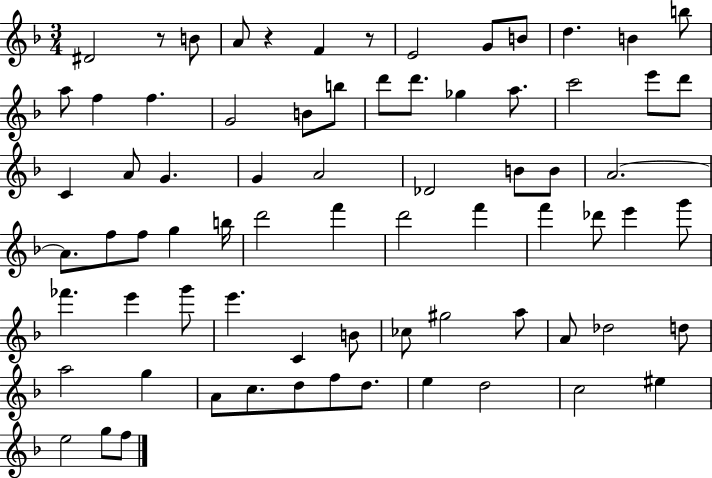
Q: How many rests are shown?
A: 3